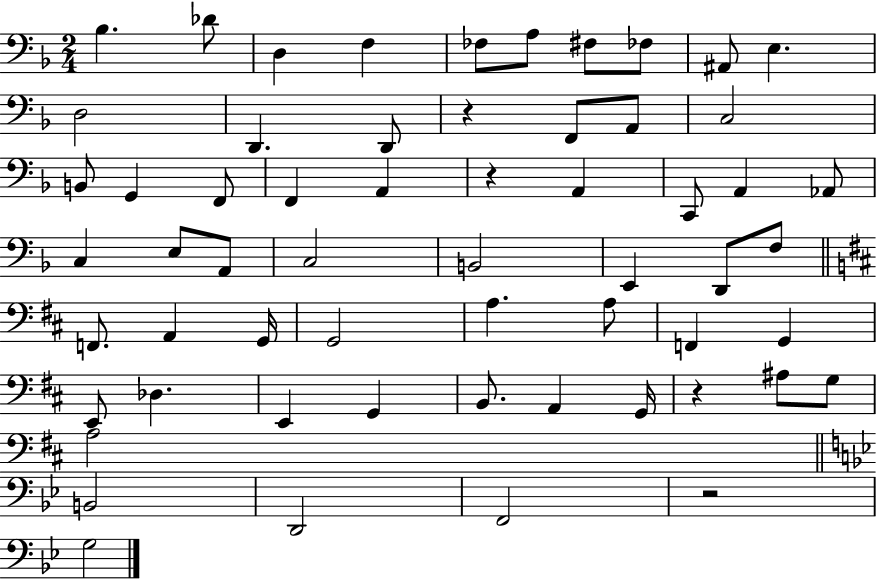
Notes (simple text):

Bb3/q. Db4/e D3/q F3/q Fb3/e A3/e F#3/e Fb3/e A#2/e E3/q. D3/h D2/q. D2/e R/q F2/e A2/e C3/h B2/e G2/q F2/e F2/q A2/q R/q A2/q C2/e A2/q Ab2/e C3/q E3/e A2/e C3/h B2/h E2/q D2/e F3/e F2/e. A2/q G2/s G2/h A3/q. A3/e F2/q G2/q E2/e Db3/q. E2/q G2/q B2/e. A2/q G2/s R/q A#3/e G3/e A3/h B2/h D2/h F2/h R/h G3/h